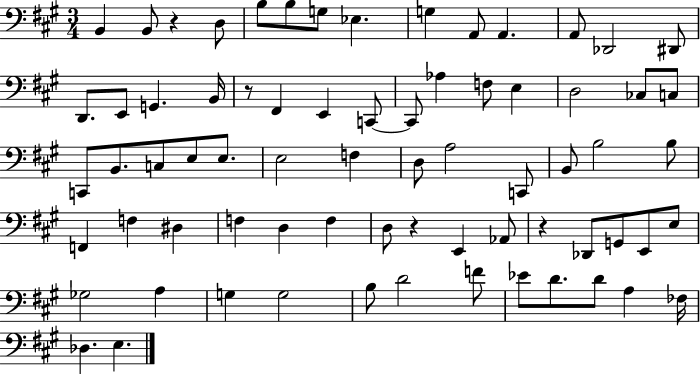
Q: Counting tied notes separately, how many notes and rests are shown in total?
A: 71